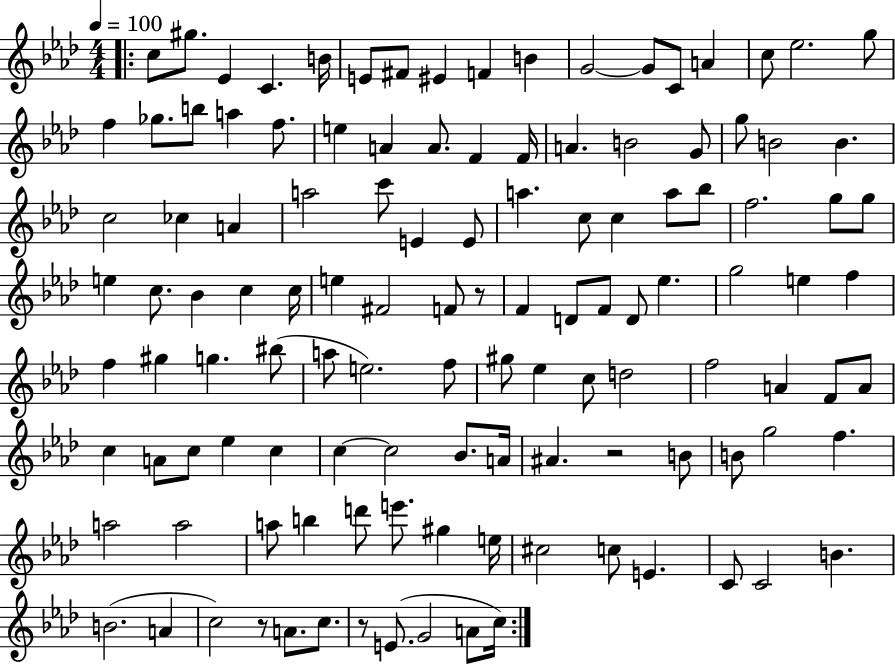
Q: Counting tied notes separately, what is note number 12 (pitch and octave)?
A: G4